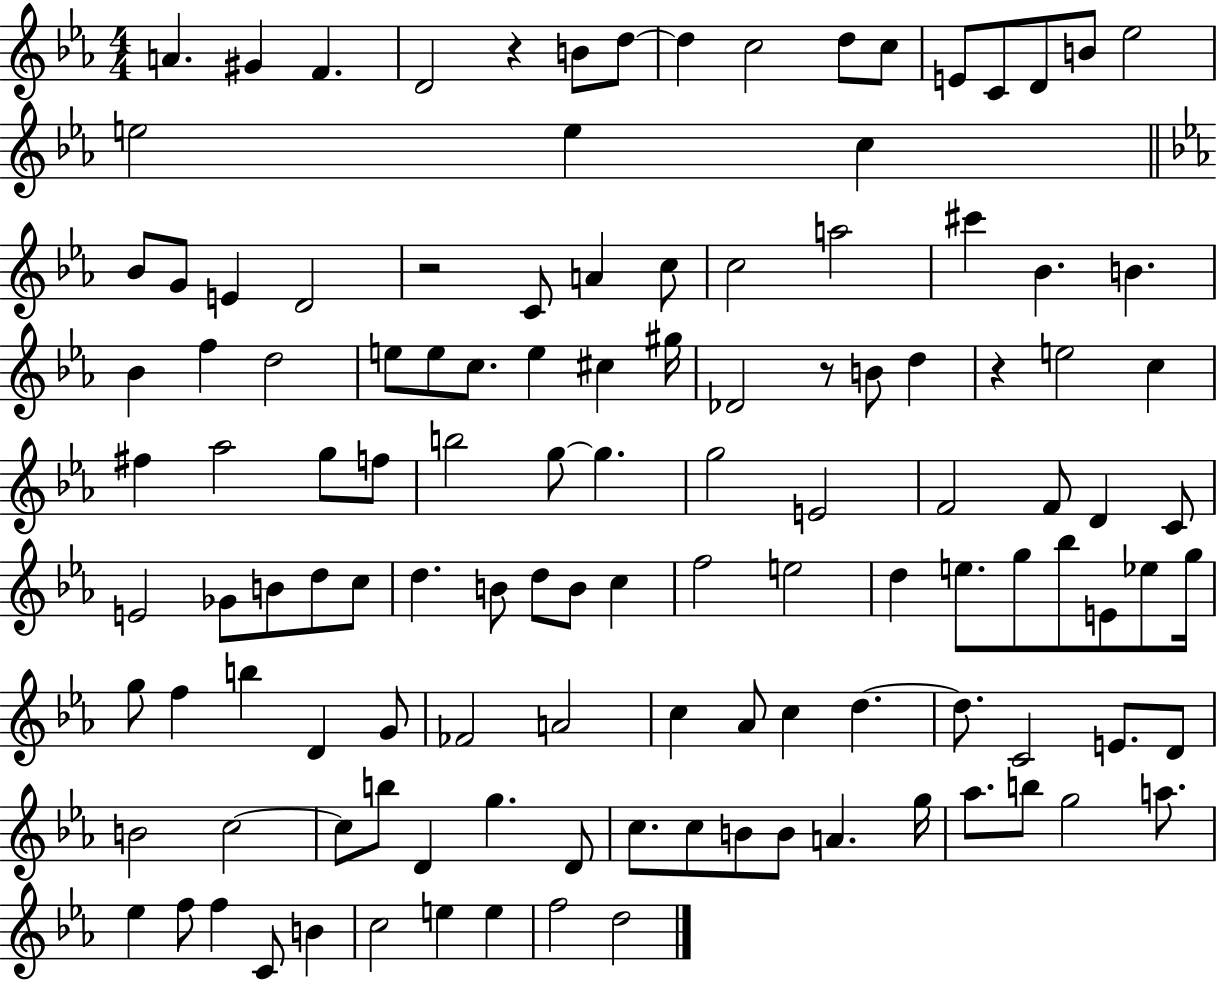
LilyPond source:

{
  \clef treble
  \numericTimeSignature
  \time 4/4
  \key ees \major
  a'4. gis'4 f'4. | d'2 r4 b'8 d''8~ | d''4 c''2 d''8 c''8 | e'8 c'8 d'8 b'8 ees''2 | \break e''2 e''4 c''4 | \bar "||" \break \key ees \major bes'8 g'8 e'4 d'2 | r2 c'8 a'4 c''8 | c''2 a''2 | cis'''4 bes'4. b'4. | \break bes'4 f''4 d''2 | e''8 e''8 c''8. e''4 cis''4 gis''16 | des'2 r8 b'8 d''4 | r4 e''2 c''4 | \break fis''4 aes''2 g''8 f''8 | b''2 g''8~ g''4. | g''2 e'2 | f'2 f'8 d'4 c'8 | \break e'2 ges'8 b'8 d''8 c''8 | d''4. b'8 d''8 b'8 c''4 | f''2 e''2 | d''4 e''8. g''8 bes''8 e'8 ees''8 g''16 | \break g''8 f''4 b''4 d'4 g'8 | fes'2 a'2 | c''4 aes'8 c''4 d''4.~ | d''8. c'2 e'8. d'8 | \break b'2 c''2~ | c''8 b''8 d'4 g''4. d'8 | c''8. c''8 b'8 b'8 a'4. g''16 | aes''8. b''8 g''2 a''8. | \break ees''4 f''8 f''4 c'8 b'4 | c''2 e''4 e''4 | f''2 d''2 | \bar "|."
}